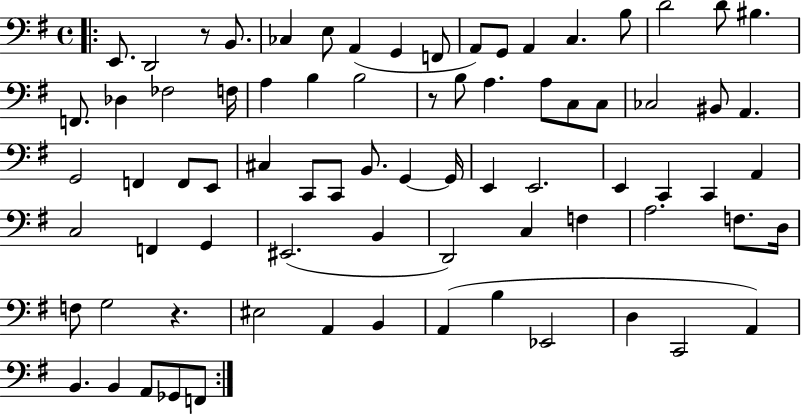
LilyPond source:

{
  \clef bass
  \time 4/4
  \defaultTimeSignature
  \key g \major
  \repeat volta 2 { \bar ".|:" e,8. d,2 r8 b,8. | ces4 e8 a,4( g,4 f,8 | a,8) g,8 a,4 c4. b8 | d'2 d'8 bis4. | \break f,8. des4 fes2 f16 | a4 b4 b2 | r8 b8 a4. a8 c8 c8 | ces2 bis,8 a,4. | \break g,2 f,4 f,8 e,8 | cis4 c,8 c,8 b,8. g,4~ g,16 | e,4 e,2. | e,4 c,4 c,4 a,4 | \break c2 f,4 g,4 | eis,2.( b,4 | d,2) c4 f4 | a2. f8. d16 | \break f8 g2 r4. | eis2 a,4 b,4 | a,4( b4 ees,2 | d4 c,2 a,4) | \break b,4. b,4 a,8 ges,8 f,8 | }
}